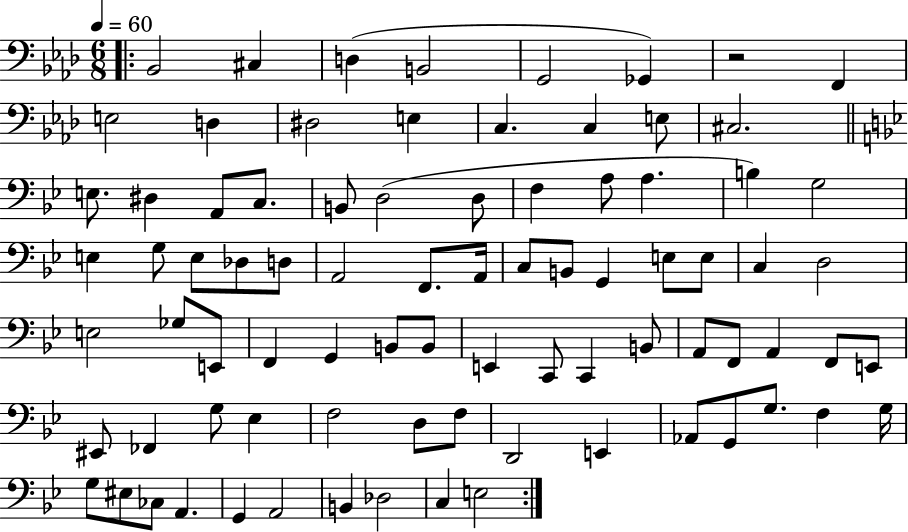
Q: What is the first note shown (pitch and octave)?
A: Bb2